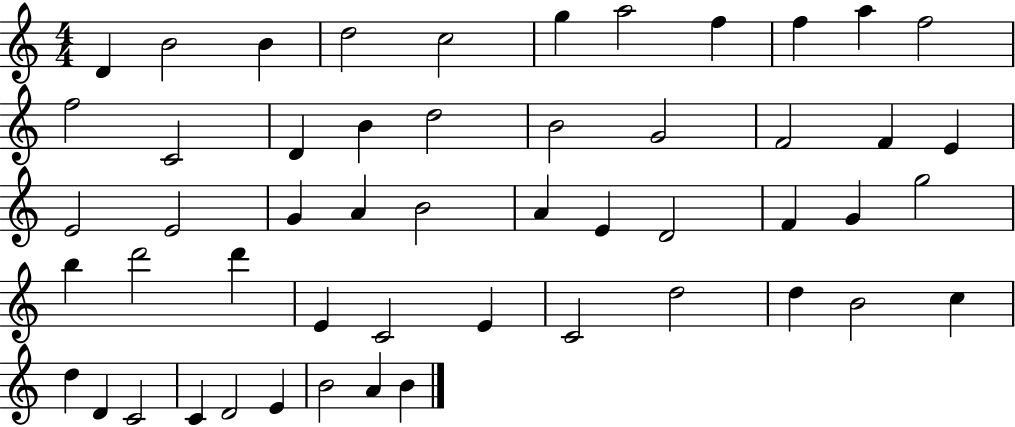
{
  \clef treble
  \numericTimeSignature
  \time 4/4
  \key c \major
  d'4 b'2 b'4 | d''2 c''2 | g''4 a''2 f''4 | f''4 a''4 f''2 | \break f''2 c'2 | d'4 b'4 d''2 | b'2 g'2 | f'2 f'4 e'4 | \break e'2 e'2 | g'4 a'4 b'2 | a'4 e'4 d'2 | f'4 g'4 g''2 | \break b''4 d'''2 d'''4 | e'4 c'2 e'4 | c'2 d''2 | d''4 b'2 c''4 | \break d''4 d'4 c'2 | c'4 d'2 e'4 | b'2 a'4 b'4 | \bar "|."
}